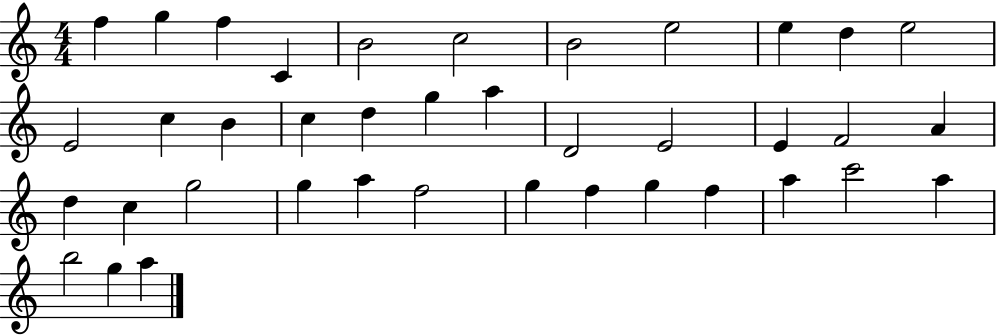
X:1
T:
M:4/4
L:1/8
K:C
f2 g2 f2 C2 | B4 c4 | B4 e4 | e2 d2 e4 |
E4 c2 B2 | c2 d2 g2 a2 | D4 E4 | E2 F4 A2 |
d2 c2 g4 | g2 a2 f4 | g2 f2 g2 f2 | a2 c'4 a2 |
b4 g2 a2 |]